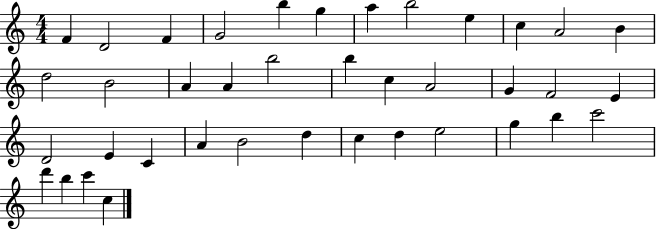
X:1
T:
M:4/4
L:1/8
K:C
F2 D4 F2 | G4 b2 g2 | a2 b4 e2 | c2 A4 B2 |
d4 B4 | A2 A2 b4 | b2 c2 A4 | G2 F4 E2 |
D4 E2 C2 | A2 B4 d2 | c2 d2 e4 | g2 b2 c'4 |
d'2 b2 c'2 c2 |]